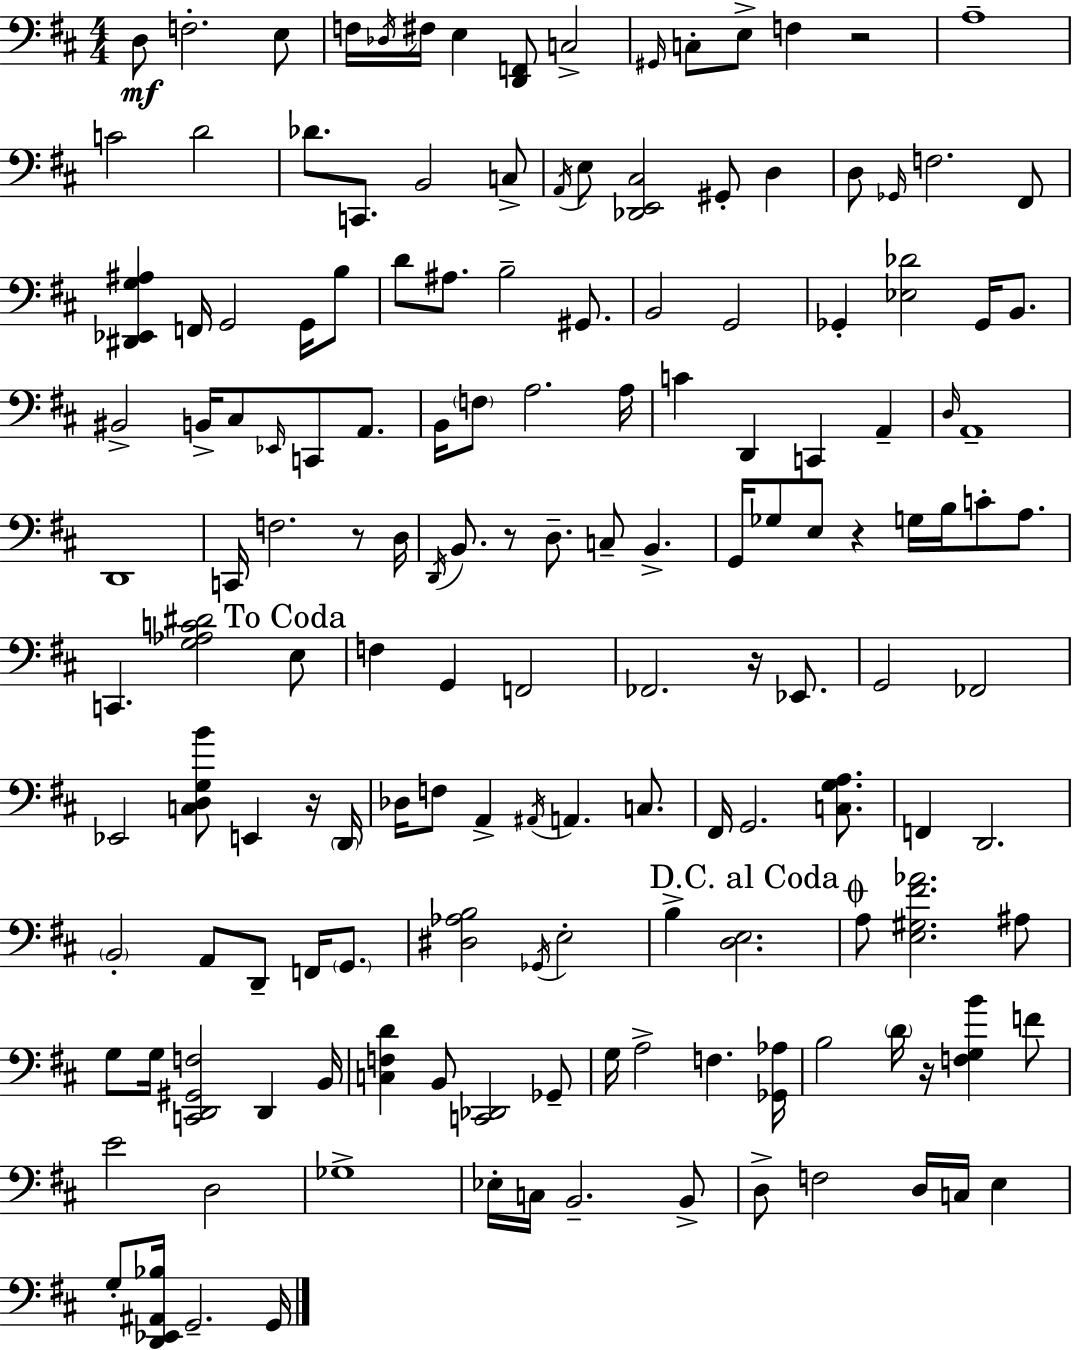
{
  \clef bass
  \numericTimeSignature
  \time 4/4
  \key d \major
  d8\mf f2.-. e8 | f16 \acciaccatura { des16 } fis16 e4 <d, f,>8 c2-> | \grace { gis,16 } c8-. e8-> f4 r2 | a1-- | \break c'2 d'2 | des'8. c,8. b,2 c8-> | \acciaccatura { a,16 } e8 <des, e, cis>2 gis,8-. d4 | d8 \grace { ges,16 } f2. fis,8 | \break <dis, ees, g ais>4 f,16 g,2 g,16 b8 | d'8 ais8. b2-- gis,8. | b,2 g,2 | ges,4-. <ees des'>2 ges,16 b,8. | \break bis,2-> b,16-> cis8 \grace { ees,16 } c,8 a,8. | b,16 \parenthesize f8 a2. a16 | c'4 d,4 c,4 a,4-- | \grace { d16 } a,1-- | \break d,1 | c,16 f2. r8 d16 | \acciaccatura { d,16 } b,8. r8 d8.-- c8-- b,4.-> | g,16 ges8 e8 r4 g16 b16 c'8-. a8. | \break c,4. <g aes c' dis'>2 e8 | \once \override Score.RehearsalMark.break-visibility = #begin-of-line-invisible \once \override Score.RehearsalMark.self-alignment-X = #RIGHT \mark "To Coda" f4 g,4 f,2 | fes,2. r16 ees,8. | g,2 fes,2 | \break ees,2 <c d g b'>8 e,4 r16 \parenthesize d,16 | des16 f8 a,4-> \acciaccatura { ais,16 } a,4. c8. | fis,16 g,2. <c g a>8. | f,4 d,2. | \break \parenthesize b,2-. a,8 d,8-- f,16 \parenthesize g,8. | <dis aes b>2 \acciaccatura { ges,16 } e2-. | b4-> <d e>2. | \once \override Score.RehearsalMark.break-visibility = #begin-of-line-invisible \once \override Score.RehearsalMark.self-alignment-X = #RIGHT \mark "D.C. al Coda" <>^\markup { \musicglyph "scripts.coda" } a8 <e gis fis' aes'>2. ais8 | \break g8 g16 <c, d, gis, f>2 d,4 b,16 | <c f d'>4 b,8 <c, des,>2 ges,8-- | g16 a2-> f4. <ges, aes>16 | b2 \parenthesize d'16 r16 <f g b'>4 f'8 | \break e'2 d2 | ges1-> | ees16-. c16 b,2.-- b,8-> | d8-> f2 d16 c16 e4 | \break g8-. <d, ees, ais, bes>16 g,2.-- g,16 | \bar "|."
}